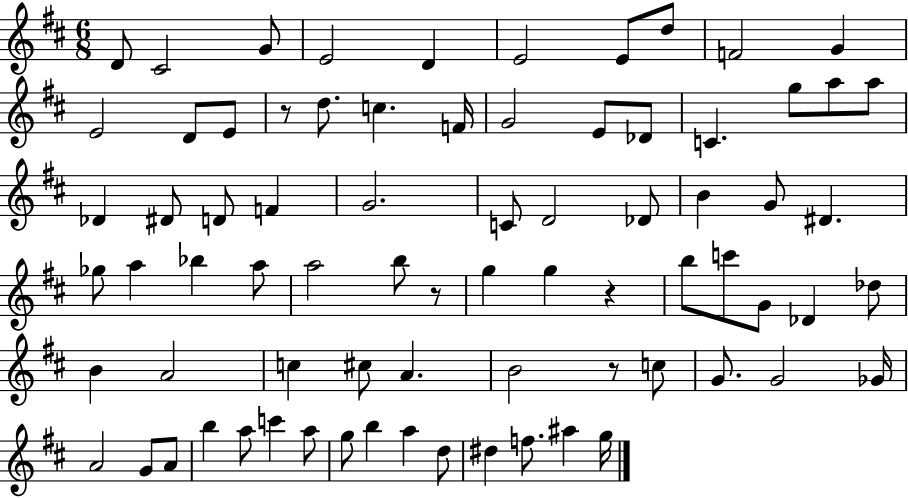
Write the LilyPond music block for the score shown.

{
  \clef treble
  \numericTimeSignature
  \time 6/8
  \key d \major
  d'8 cis'2 g'8 | e'2 d'4 | e'2 e'8 d''8 | f'2 g'4 | \break e'2 d'8 e'8 | r8 d''8. c''4. f'16 | g'2 e'8 des'8 | c'4. g''8 a''8 a''8 | \break des'4 dis'8 d'8 f'4 | g'2. | c'8 d'2 des'8 | b'4 g'8 dis'4. | \break ges''8 a''4 bes''4 a''8 | a''2 b''8 r8 | g''4 g''4 r4 | b''8 c'''8 g'8 des'4 des''8 | \break b'4 a'2 | c''4 cis''8 a'4. | b'2 r8 c''8 | g'8. g'2 ges'16 | \break a'2 g'8 a'8 | b''4 a''8 c'''4 a''8 | g''8 b''4 a''4 d''8 | dis''4 f''8. ais''4 g''16 | \break \bar "|."
}